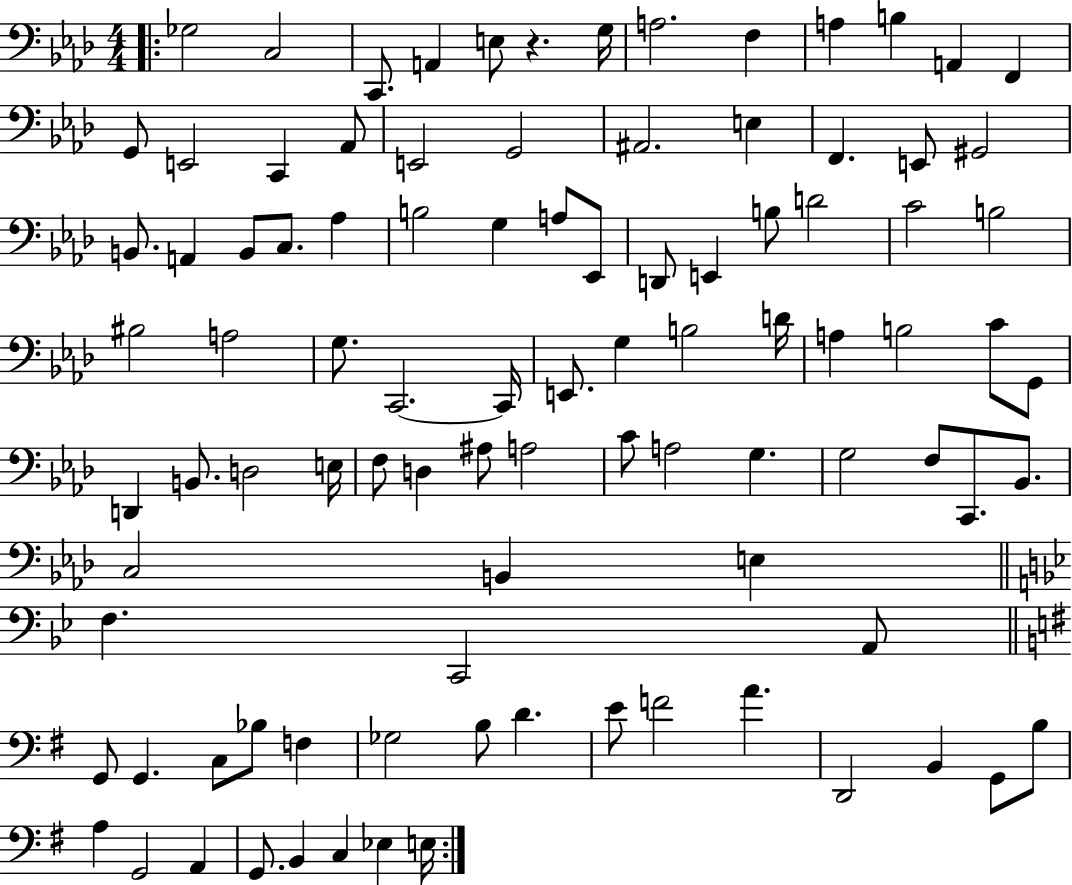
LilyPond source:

{
  \clef bass
  \numericTimeSignature
  \time 4/4
  \key aes \major
  \repeat volta 2 { \bar ".|:" ges2 c2 | c,8. a,4 e8 r4. g16 | a2. f4 | a4 b4 a,4 f,4 | \break g,8 e,2 c,4 aes,8 | e,2 g,2 | ais,2. e4 | f,4. e,8 gis,2 | \break b,8. a,4 b,8 c8. aes4 | b2 g4 a8 ees,8 | d,8 e,4 b8 d'2 | c'2 b2 | \break bis2 a2 | g8. c,2.~ c,16 | e,8. g4 b2 d'16 | a4 b2 c'8 g,8 | \break d,4 b,8. d2 e16 | f8 d4 ais8 a2 | c'8 a2 g4. | g2 f8 c,8. bes,8. | \break c2 b,4 e4 | \bar "||" \break \key bes \major f4. c,2 a,8 | \bar "||" \break \key e \minor g,8 g,4. c8 bes8 f4 | ges2 b8 d'4. | e'8 f'2 a'4. | d,2 b,4 g,8 b8 | \break a4 g,2 a,4 | g,8. b,4 c4 ees4 e16 | }
}